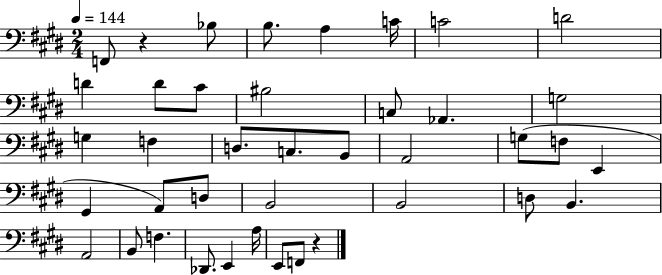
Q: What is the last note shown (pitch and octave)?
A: F2